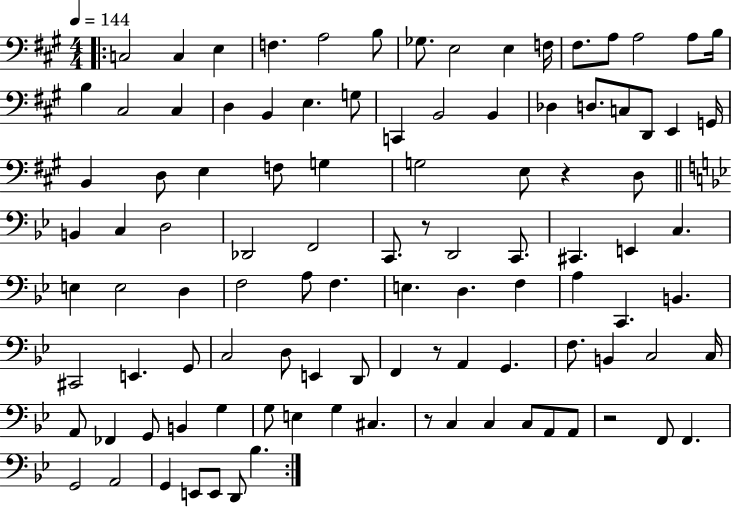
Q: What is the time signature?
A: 4/4